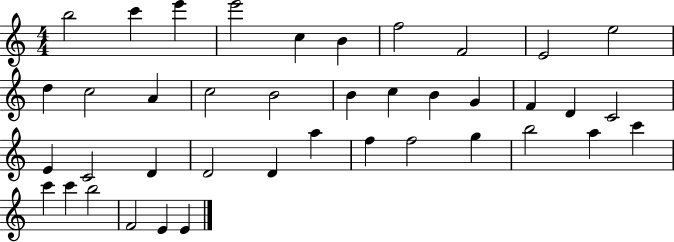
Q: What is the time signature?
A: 4/4